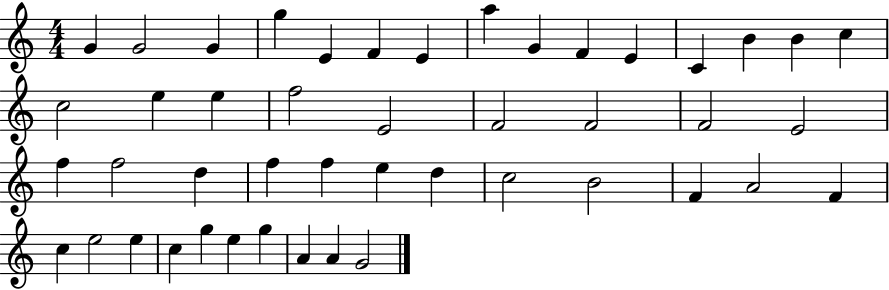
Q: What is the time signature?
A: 4/4